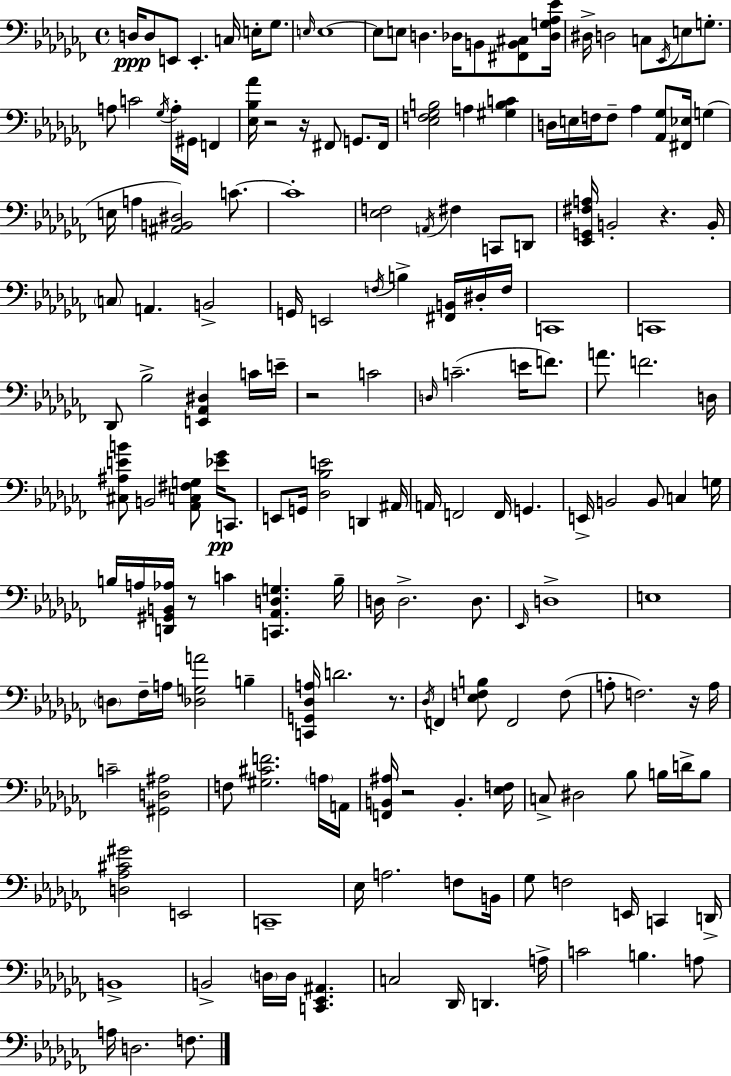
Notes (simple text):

D3/s D3/e E2/e E2/q. C3/s E3/s Gb3/e. {E3/s} E3/w E3/e E3/e D3/q. Db3/s B2/e [F#2,B2,C#3]/e [Db3,G3,Ab3,Eb4]/s D#3/s D3/h C3/e {Eb2/s} E3/e G3/e. A3/e C4/h {Gb3/s} A3/s G#2/s F2/q [Eb3,Bb3,Ab4]/s R/h R/s F#2/e G2/e. F#2/s [Eb3,F3,Gb3,B3]/h A3/q [G#3,B3,C4]/q D3/s E3/s F3/s F3/e Ab3/q [Ab2,Gb3]/e [F#2,Eb3]/s G3/q E3/s A3/q [A#2,B2,D#3]/h C4/e. C4/w [Eb3,F3]/h {A2/s} F#3/q C2/e D2/e [Eb2,G2,F#3,A3]/s B2/h R/q. B2/s C3/e A2/q. B2/h G2/s E2/h {F3/s} B3/q [F#2,B2]/s D#3/s F3/s C2/w C2/w Db2/e Bb3/h [E2,Ab2,D#3]/q C4/s E4/s R/h C4/h {D3/s} C4/h. E4/s F4/e. A4/e. F4/h. D3/s [C#3,A#3,E4,B4]/e B2/h [Ab2,C3,F#3,G3]/e [Eb4,Gb4]/s C2/e. E2/e G2/s [Db3,Bb3,E4]/h D2/q A#2/s A2/s F2/h F2/s G2/q. E2/s B2/h B2/e C3/q G3/s B3/s A3/s [D2,G#2,B2,Ab3]/s R/e C4/q [C2,Ab2,D3,G3]/q. B3/s D3/s D3/h. D3/e. {Eb2/s} D3/w E3/w D3/e Fb3/s A3/s [Db3,G3,A4]/h B3/q [C2,G2,Db3,A3]/s D4/h. R/e. {Db3/s} F2/q [Eb3,F3,B3]/e F2/h F3/e A3/e F3/h. R/s A3/s C4/h [G#2,D3,A#3]/h F3/e [G#3,C#4,F4]/h. A3/s A2/s [F2,B2,A#3]/s R/h B2/q. [Eb3,F3]/s C3/e D#3/h Bb3/e B3/s D4/s B3/e [D3,Ab3,C#4,G#4]/h E2/h C2/w Eb3/s A3/h. F3/e B2/s Gb3/e F3/h E2/s C2/q D2/s B2/w B2/h D3/s D3/s [C2,Eb2,A#2]/q. C3/h Db2/s D2/q. A3/s C4/h B3/q. A3/e A3/s D3/h. F3/e.